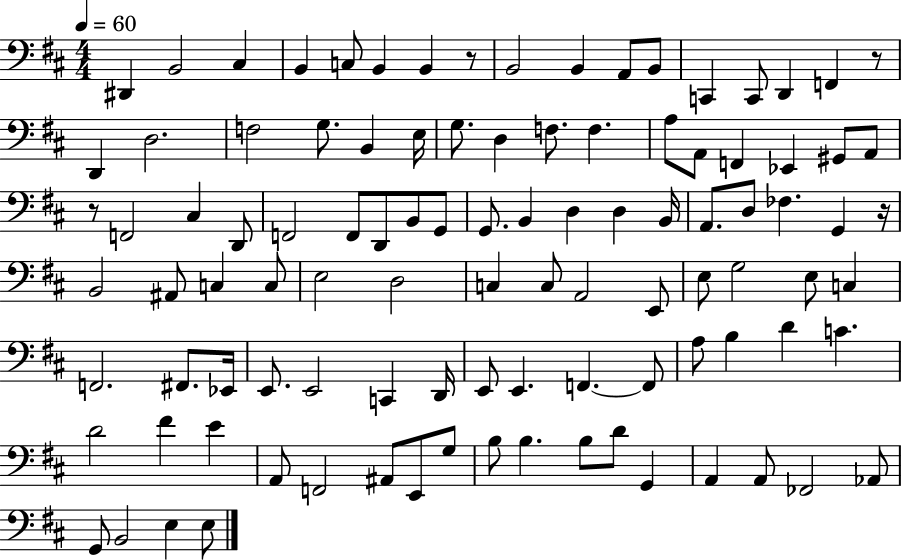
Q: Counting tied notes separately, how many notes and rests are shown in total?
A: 102